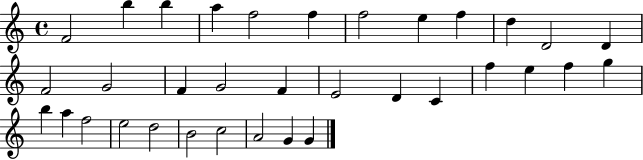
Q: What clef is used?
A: treble